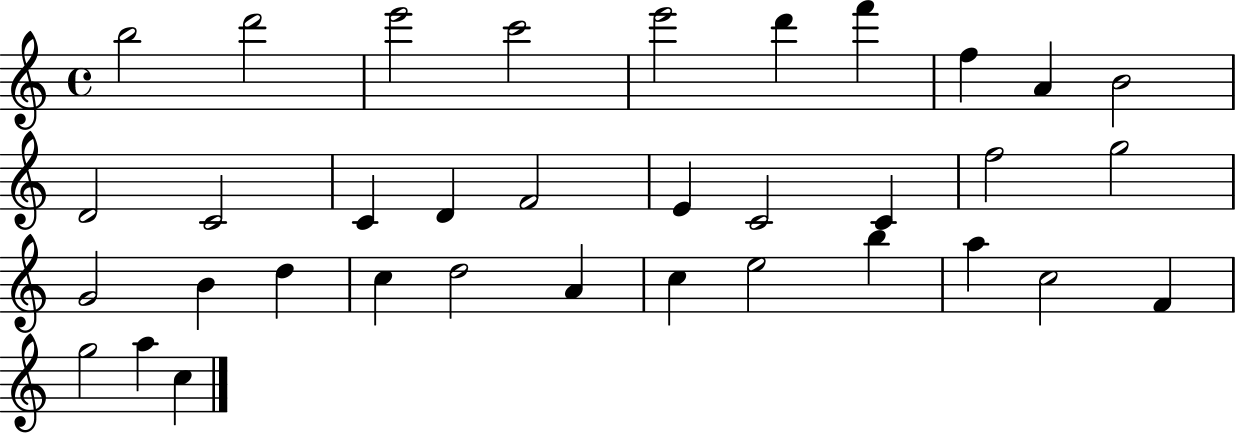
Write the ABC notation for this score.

X:1
T:
M:C
L:1/8
K:C
b4 d'4 | e'4 c'4 | e'4 d'2 f'2 | f2 A2 B4 |
D4 C4 | C2 D2 F4 | E2 C4 C2 | f4 g4 |
G4 B2 d2 | c2 d4 A2 | c2 e4 b2 | a2 c4 F2 |
g4 a2 c2 |]